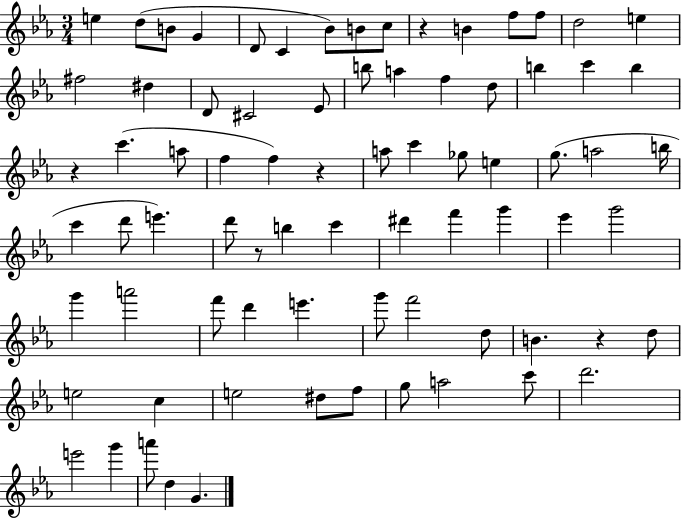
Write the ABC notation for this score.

X:1
T:
M:3/4
L:1/8
K:Eb
=e2 (d =B G2 | D C2 B) =B c | z2 =B2 f f | d4 =e2 |
^f4 ^d2 | D ^C4 E | =b =a2 f2 d | =b2 c'2 =b2 |
z2 (c'3 =a | f2 f2) z2 | =a c'2 _g =e2 | (g3/2 =a4 =b/2 |
c'2 d' =e'3) | d' z =b2 c'2 | ^d'2 f'2 g'2 | e'2 g'4 |
g'2 =a'4 | f' d'2 =e'3 | g' f'4 d | =B3 z2 d |
=e4 c2 | =e4 ^d f | g =a4 c' | d'6 |
=e'4 g'2 | =a' d2 G3 |]